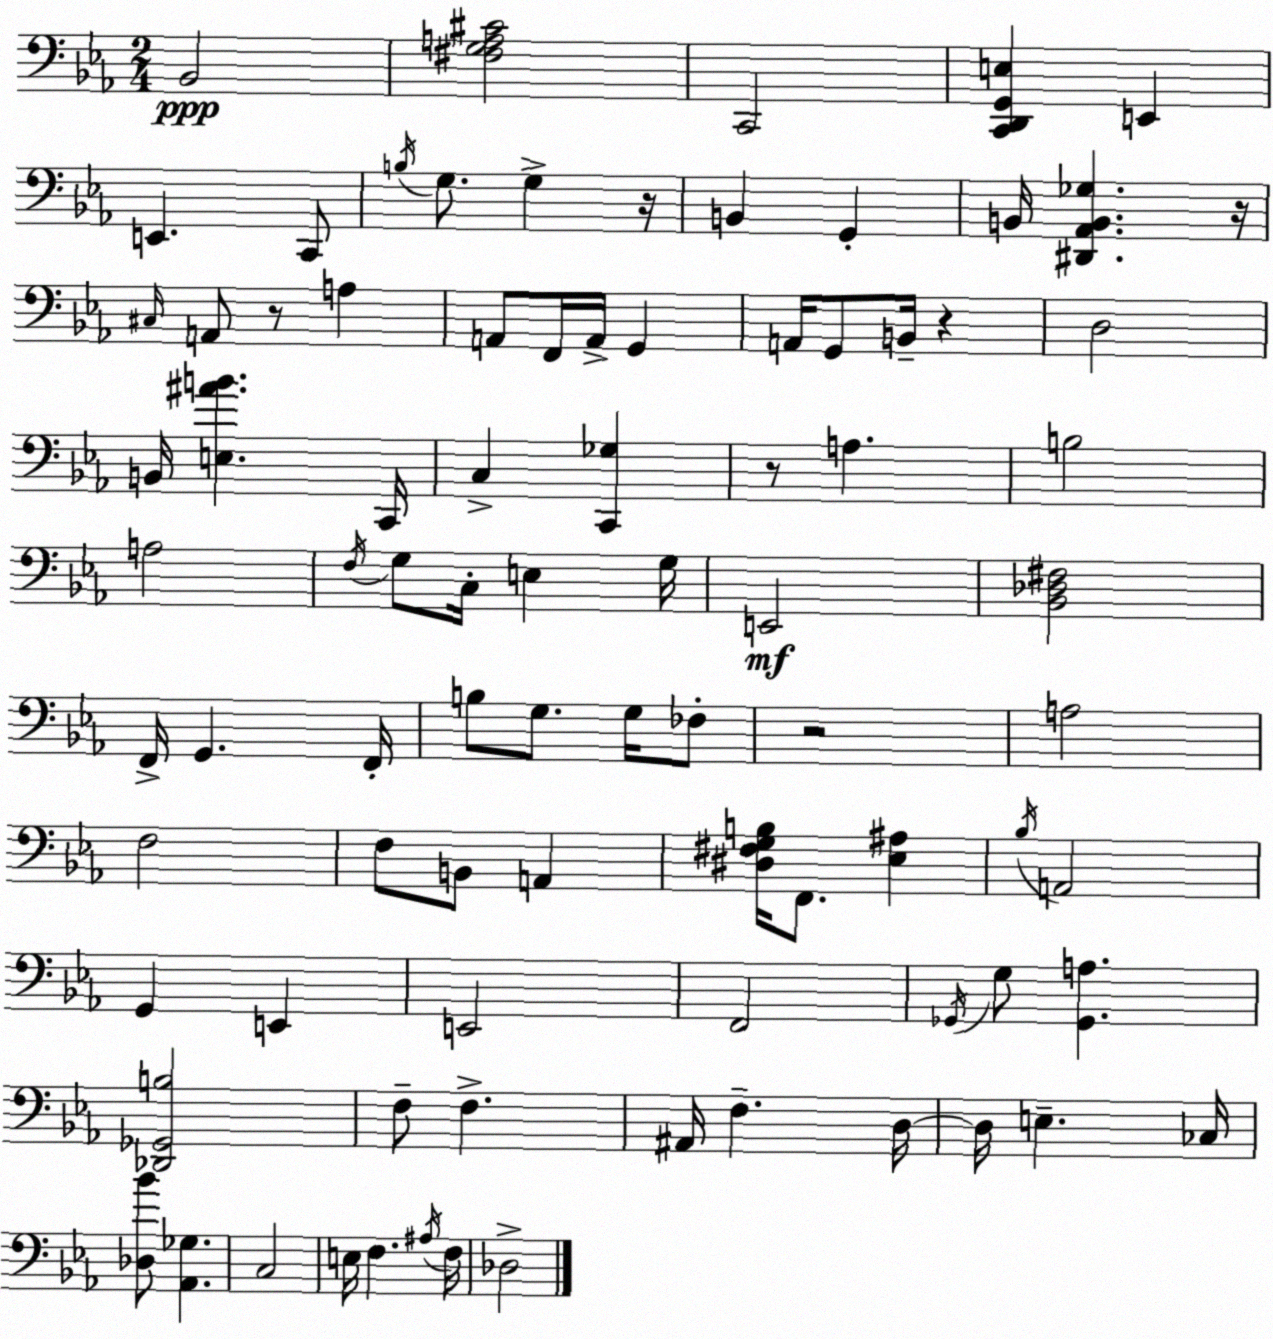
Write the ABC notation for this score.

X:1
T:
M:2/4
L:1/8
K:Eb clef=bass
!ppp!B,,4 | [^F,G,=A,^C]4 | C,,4 | [C,,D,,G,,=E,]2 =E,,2 |
=E,,3 C,, | {/=B,/2} G,3/2 !accent!G,2 z/2 | =B,,2 .G,,2 | =B,,/2 [^D,,A,,=B,,_G,]3 z/2 |
{^C,/2} =A,, z =A,2 | =A,, F,,/2 !accent!=A,,/2 G,,2 | =A,,/2 G,, !tenuto!=B,,/2 z2 | D,4 |
=B,,/2 [=E,^A=B]3 C,,/2 | !accent!C,2 [C,,_G,]2 | z =A,3 | =B,4 |
=A,4 | {/F,/2} G, .C,/2 =E,2 G,/2 | !mf!=E,,4 | [B,,_D,^F,]4 |
!accent!F,,/2 G,,3 .F,,/2 | =B, G,3/2 G,/2 ._F, | z4 | =A,4 |
F,4 | F, =B,, =A,,2 | [^D,^F,G,=B,]/2 =F,,3/2 [E,^A,]2 | {/B,/2} =A,,4 |
G,,2 =E,,2 | =E,,4 | F,,4 | {/_G,,/2} =G, [_G,,=A,]3 |
[_D,,_G,,=B,]4 | !tenuto!F, !accent!F,3 | ^A,,/2 !tenuto!F,3 D,/2- | D,/2 !tenuto!=E,3 _C,/2 |
[_D,B] [A,,_G,]3 | C,4 | =E,/2 F,3 {/^A,/2} F,/2 | !accent!_D,4 |]